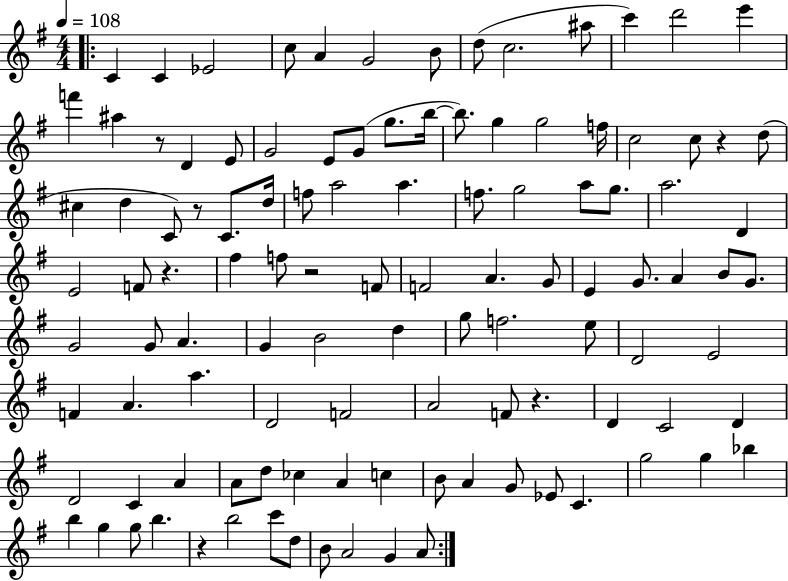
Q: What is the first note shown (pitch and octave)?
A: C4